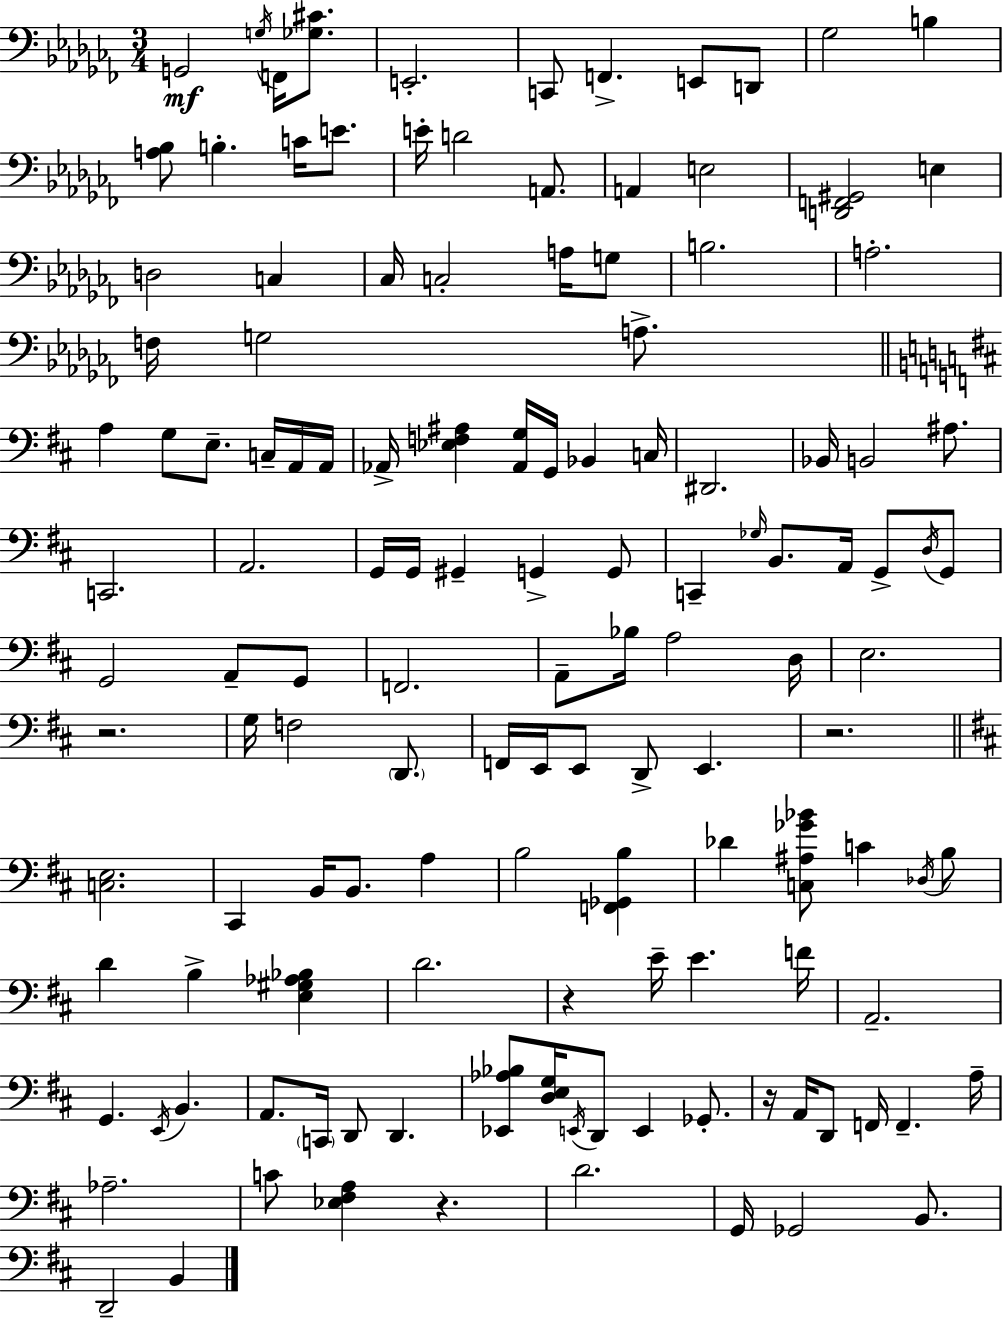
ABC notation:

X:1
T:
M:3/4
L:1/8
K:Abm clef=bass
!mf!=G,,4 {/=G,/2} =F,,/2 [_G,^C]3/2 | .=E,,6 | =C,, !accent!=F,,3 =E,, =D,, | G,4 =B,2 |
[=A,B,] .=B,3 =C/2 =E3/2 | .=E/2 =D4 =A,,3/2 | =A,,2 =E,4 | [=D,,=F,,^G,,]4 =E,2 |
=D,4 =C,2 | C,/2 .=C,4 =A,/2 =G, | =B,6 | .=A,6 |
=F,/2 =G,4 !accent!=A,3/2 ||
K:D clef=bass
A,2 G, !tenuto!E,3/2 !tenuto!=C,/2 A,,/2 A,,/2 | !accent!_A,,/2 [_E,=F,^A,]2 [_A,,G,]/2 G,,/2 _B,,2 =C,/2 | ^D,,6 | _B,,/2 =B,,4 ^A,3/2 |
=C,,6 | A,,6 | G,,/2 G,,/2 !tenuto!^G,,2 !accent!=G,,2 =G,, | !tenuto!=C,,2 {_G,/2} B,,3/2 A,,/2 !accent!=G,, {/D,/2} =G,, |
G,,4 !tenuto!A,, G,, | =F,,6 | !tenuto!A,, _B,/2 A,4 D,/2 | E,6 |
z6 | G,/2 =F,4 D,,3/2 | =F,,/2 E,,/2 E,, !accent!D,, E,,3 | z6 ||
K:D clef=bass
[=C,E,]6 | C,,2 B,,/2 B,,3/2 A,2 | B,4 [=F,,_G,,B,]2 | _D2 [=C,^A,_G_B] =C2 {/_D,/2} =B, |
D2 !accent!B,2 [E,^G,_A,_B,]2 | D6 | z2 !tenuto!E/2 E3 =F/2 | !tenuto!A,,6 |
G,,3 {/E,,/2} B,,3 | A,,3/2 =C,,/2 D,, D,,3 | [_E,,_A,_B,] [D,=E,G,]/2 {/=E,,/2} D,, =E,,2 ._G,,3/2 | z/2 A,,/2 D,, =F,,/2 !tenuto!=F,,3 !tenuto!A,/2 |
!tenuto!_A,6 | =C [_E,F,A,]2 z3 | D6 | G,,/2 _G,,4 B,,3/2 |
!tenuto!D,,4 B,,2 |]